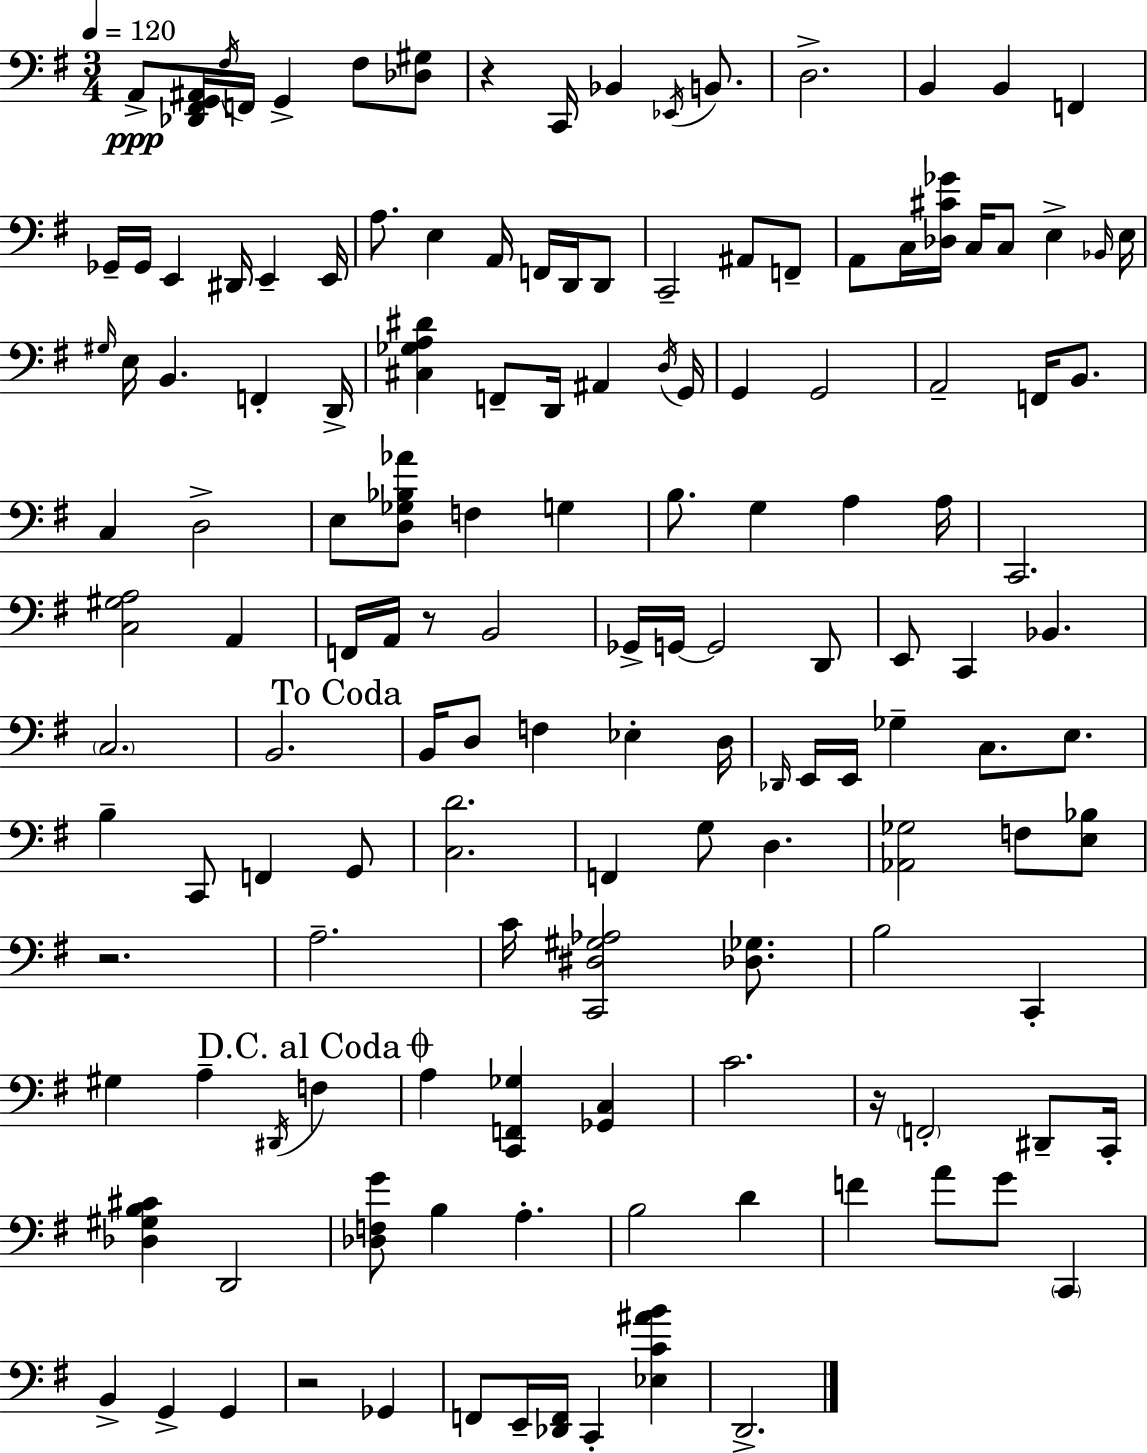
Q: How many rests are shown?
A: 5